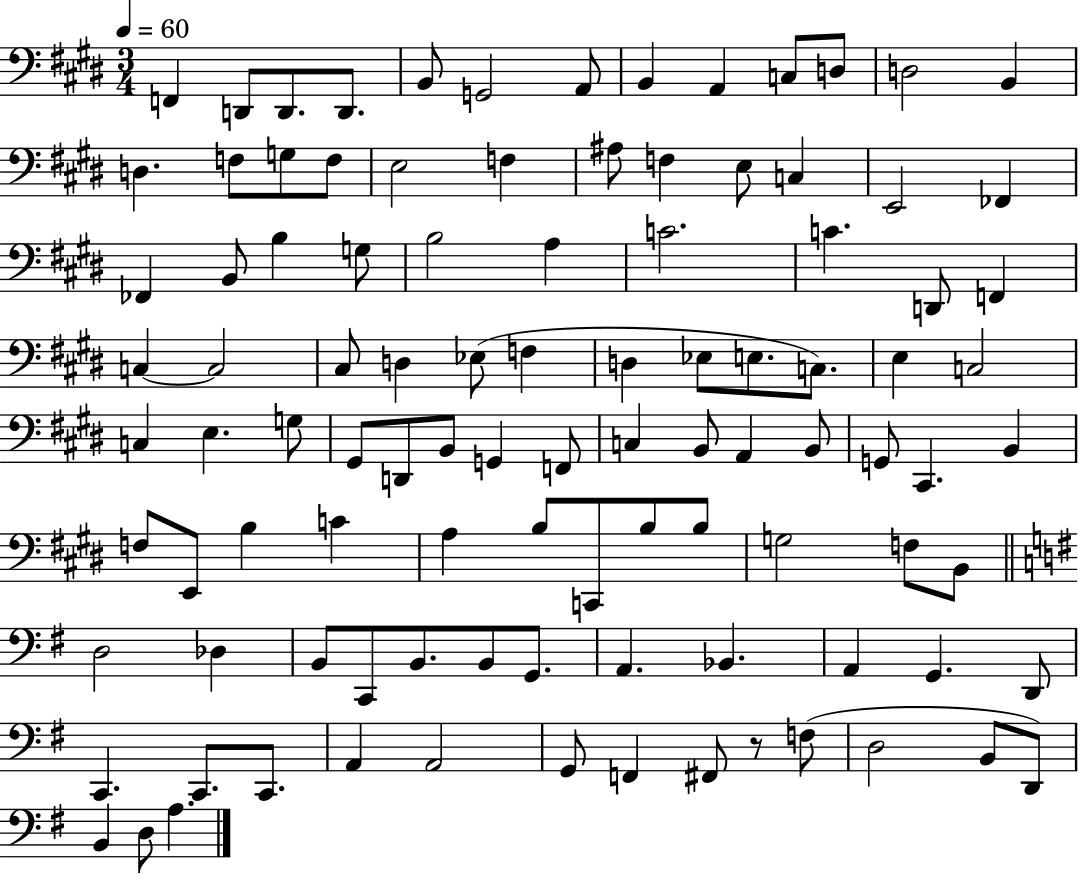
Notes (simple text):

F2/q D2/e D2/e. D2/e. B2/e G2/h A2/e B2/q A2/q C3/e D3/e D3/h B2/q D3/q. F3/e G3/e F3/e E3/h F3/q A#3/e F3/q E3/e C3/q E2/h Fb2/q Fb2/q B2/e B3/q G3/e B3/h A3/q C4/h. C4/q. D2/e F2/q C3/q C3/h C#3/e D3/q Eb3/e F3/q D3/q Eb3/e E3/e. C3/e. E3/q C3/h C3/q E3/q. G3/e G#2/e D2/e B2/e G2/q F2/e C3/q B2/e A2/q B2/e G2/e C#2/q. B2/q F3/e E2/e B3/q C4/q A3/q B3/e C2/e B3/e B3/e G3/h F3/e B2/e D3/h Db3/q B2/e C2/e B2/e. B2/e G2/e. A2/q. Bb2/q. A2/q G2/q. D2/e C2/q. C2/e. C2/e. A2/q A2/h G2/e F2/q F#2/e R/e F3/e D3/h B2/e D2/e B2/q D3/e A3/q.